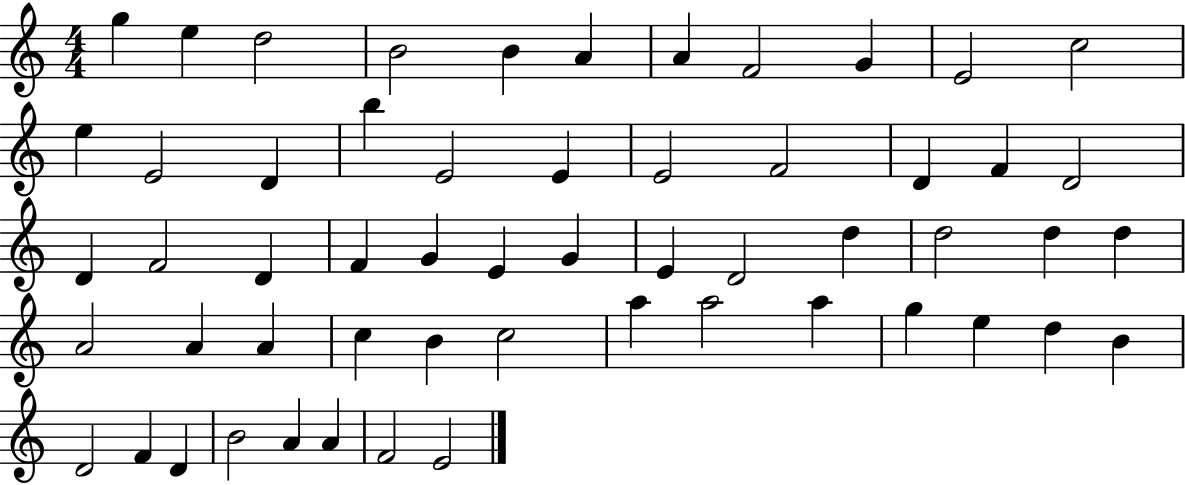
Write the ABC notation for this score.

X:1
T:
M:4/4
L:1/8
K:C
g2 e2 d4 | B4 B2 A2 | A2 F4 G2 | E4 c4 |
e2 E4 D2 | b2 E4 E2 | E4 F4 | D2 F2 D4 |
D2 F4 D2 | F2 G2 E2 G2 | E2 D4 d2 | d4 d2 d2 |
A4 A2 A2 | c2 B2 c4 | a2 a4 a2 | g2 e2 d2 B2 |
D4 F2 D2 | B4 A2 A2 | F4 E4 |]